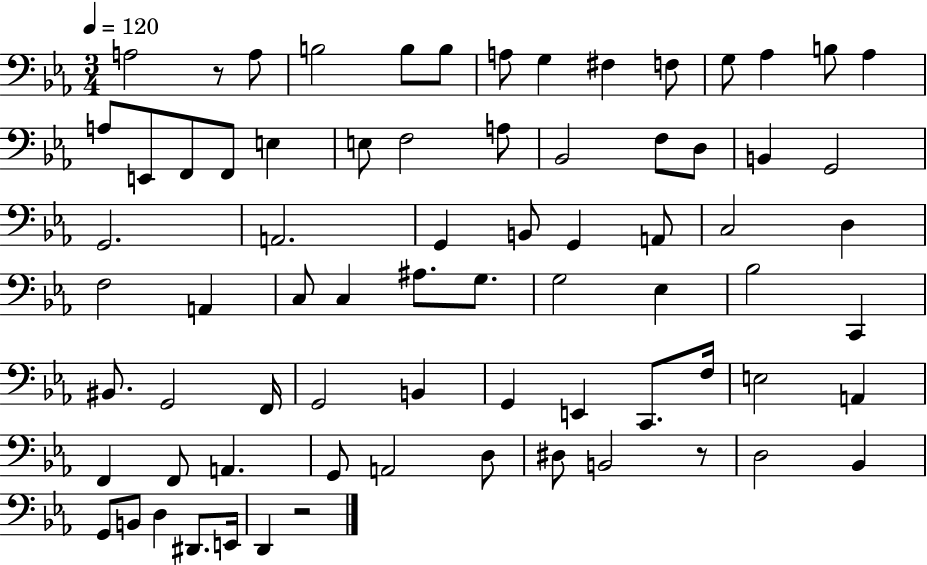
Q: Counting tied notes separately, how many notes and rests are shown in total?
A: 74